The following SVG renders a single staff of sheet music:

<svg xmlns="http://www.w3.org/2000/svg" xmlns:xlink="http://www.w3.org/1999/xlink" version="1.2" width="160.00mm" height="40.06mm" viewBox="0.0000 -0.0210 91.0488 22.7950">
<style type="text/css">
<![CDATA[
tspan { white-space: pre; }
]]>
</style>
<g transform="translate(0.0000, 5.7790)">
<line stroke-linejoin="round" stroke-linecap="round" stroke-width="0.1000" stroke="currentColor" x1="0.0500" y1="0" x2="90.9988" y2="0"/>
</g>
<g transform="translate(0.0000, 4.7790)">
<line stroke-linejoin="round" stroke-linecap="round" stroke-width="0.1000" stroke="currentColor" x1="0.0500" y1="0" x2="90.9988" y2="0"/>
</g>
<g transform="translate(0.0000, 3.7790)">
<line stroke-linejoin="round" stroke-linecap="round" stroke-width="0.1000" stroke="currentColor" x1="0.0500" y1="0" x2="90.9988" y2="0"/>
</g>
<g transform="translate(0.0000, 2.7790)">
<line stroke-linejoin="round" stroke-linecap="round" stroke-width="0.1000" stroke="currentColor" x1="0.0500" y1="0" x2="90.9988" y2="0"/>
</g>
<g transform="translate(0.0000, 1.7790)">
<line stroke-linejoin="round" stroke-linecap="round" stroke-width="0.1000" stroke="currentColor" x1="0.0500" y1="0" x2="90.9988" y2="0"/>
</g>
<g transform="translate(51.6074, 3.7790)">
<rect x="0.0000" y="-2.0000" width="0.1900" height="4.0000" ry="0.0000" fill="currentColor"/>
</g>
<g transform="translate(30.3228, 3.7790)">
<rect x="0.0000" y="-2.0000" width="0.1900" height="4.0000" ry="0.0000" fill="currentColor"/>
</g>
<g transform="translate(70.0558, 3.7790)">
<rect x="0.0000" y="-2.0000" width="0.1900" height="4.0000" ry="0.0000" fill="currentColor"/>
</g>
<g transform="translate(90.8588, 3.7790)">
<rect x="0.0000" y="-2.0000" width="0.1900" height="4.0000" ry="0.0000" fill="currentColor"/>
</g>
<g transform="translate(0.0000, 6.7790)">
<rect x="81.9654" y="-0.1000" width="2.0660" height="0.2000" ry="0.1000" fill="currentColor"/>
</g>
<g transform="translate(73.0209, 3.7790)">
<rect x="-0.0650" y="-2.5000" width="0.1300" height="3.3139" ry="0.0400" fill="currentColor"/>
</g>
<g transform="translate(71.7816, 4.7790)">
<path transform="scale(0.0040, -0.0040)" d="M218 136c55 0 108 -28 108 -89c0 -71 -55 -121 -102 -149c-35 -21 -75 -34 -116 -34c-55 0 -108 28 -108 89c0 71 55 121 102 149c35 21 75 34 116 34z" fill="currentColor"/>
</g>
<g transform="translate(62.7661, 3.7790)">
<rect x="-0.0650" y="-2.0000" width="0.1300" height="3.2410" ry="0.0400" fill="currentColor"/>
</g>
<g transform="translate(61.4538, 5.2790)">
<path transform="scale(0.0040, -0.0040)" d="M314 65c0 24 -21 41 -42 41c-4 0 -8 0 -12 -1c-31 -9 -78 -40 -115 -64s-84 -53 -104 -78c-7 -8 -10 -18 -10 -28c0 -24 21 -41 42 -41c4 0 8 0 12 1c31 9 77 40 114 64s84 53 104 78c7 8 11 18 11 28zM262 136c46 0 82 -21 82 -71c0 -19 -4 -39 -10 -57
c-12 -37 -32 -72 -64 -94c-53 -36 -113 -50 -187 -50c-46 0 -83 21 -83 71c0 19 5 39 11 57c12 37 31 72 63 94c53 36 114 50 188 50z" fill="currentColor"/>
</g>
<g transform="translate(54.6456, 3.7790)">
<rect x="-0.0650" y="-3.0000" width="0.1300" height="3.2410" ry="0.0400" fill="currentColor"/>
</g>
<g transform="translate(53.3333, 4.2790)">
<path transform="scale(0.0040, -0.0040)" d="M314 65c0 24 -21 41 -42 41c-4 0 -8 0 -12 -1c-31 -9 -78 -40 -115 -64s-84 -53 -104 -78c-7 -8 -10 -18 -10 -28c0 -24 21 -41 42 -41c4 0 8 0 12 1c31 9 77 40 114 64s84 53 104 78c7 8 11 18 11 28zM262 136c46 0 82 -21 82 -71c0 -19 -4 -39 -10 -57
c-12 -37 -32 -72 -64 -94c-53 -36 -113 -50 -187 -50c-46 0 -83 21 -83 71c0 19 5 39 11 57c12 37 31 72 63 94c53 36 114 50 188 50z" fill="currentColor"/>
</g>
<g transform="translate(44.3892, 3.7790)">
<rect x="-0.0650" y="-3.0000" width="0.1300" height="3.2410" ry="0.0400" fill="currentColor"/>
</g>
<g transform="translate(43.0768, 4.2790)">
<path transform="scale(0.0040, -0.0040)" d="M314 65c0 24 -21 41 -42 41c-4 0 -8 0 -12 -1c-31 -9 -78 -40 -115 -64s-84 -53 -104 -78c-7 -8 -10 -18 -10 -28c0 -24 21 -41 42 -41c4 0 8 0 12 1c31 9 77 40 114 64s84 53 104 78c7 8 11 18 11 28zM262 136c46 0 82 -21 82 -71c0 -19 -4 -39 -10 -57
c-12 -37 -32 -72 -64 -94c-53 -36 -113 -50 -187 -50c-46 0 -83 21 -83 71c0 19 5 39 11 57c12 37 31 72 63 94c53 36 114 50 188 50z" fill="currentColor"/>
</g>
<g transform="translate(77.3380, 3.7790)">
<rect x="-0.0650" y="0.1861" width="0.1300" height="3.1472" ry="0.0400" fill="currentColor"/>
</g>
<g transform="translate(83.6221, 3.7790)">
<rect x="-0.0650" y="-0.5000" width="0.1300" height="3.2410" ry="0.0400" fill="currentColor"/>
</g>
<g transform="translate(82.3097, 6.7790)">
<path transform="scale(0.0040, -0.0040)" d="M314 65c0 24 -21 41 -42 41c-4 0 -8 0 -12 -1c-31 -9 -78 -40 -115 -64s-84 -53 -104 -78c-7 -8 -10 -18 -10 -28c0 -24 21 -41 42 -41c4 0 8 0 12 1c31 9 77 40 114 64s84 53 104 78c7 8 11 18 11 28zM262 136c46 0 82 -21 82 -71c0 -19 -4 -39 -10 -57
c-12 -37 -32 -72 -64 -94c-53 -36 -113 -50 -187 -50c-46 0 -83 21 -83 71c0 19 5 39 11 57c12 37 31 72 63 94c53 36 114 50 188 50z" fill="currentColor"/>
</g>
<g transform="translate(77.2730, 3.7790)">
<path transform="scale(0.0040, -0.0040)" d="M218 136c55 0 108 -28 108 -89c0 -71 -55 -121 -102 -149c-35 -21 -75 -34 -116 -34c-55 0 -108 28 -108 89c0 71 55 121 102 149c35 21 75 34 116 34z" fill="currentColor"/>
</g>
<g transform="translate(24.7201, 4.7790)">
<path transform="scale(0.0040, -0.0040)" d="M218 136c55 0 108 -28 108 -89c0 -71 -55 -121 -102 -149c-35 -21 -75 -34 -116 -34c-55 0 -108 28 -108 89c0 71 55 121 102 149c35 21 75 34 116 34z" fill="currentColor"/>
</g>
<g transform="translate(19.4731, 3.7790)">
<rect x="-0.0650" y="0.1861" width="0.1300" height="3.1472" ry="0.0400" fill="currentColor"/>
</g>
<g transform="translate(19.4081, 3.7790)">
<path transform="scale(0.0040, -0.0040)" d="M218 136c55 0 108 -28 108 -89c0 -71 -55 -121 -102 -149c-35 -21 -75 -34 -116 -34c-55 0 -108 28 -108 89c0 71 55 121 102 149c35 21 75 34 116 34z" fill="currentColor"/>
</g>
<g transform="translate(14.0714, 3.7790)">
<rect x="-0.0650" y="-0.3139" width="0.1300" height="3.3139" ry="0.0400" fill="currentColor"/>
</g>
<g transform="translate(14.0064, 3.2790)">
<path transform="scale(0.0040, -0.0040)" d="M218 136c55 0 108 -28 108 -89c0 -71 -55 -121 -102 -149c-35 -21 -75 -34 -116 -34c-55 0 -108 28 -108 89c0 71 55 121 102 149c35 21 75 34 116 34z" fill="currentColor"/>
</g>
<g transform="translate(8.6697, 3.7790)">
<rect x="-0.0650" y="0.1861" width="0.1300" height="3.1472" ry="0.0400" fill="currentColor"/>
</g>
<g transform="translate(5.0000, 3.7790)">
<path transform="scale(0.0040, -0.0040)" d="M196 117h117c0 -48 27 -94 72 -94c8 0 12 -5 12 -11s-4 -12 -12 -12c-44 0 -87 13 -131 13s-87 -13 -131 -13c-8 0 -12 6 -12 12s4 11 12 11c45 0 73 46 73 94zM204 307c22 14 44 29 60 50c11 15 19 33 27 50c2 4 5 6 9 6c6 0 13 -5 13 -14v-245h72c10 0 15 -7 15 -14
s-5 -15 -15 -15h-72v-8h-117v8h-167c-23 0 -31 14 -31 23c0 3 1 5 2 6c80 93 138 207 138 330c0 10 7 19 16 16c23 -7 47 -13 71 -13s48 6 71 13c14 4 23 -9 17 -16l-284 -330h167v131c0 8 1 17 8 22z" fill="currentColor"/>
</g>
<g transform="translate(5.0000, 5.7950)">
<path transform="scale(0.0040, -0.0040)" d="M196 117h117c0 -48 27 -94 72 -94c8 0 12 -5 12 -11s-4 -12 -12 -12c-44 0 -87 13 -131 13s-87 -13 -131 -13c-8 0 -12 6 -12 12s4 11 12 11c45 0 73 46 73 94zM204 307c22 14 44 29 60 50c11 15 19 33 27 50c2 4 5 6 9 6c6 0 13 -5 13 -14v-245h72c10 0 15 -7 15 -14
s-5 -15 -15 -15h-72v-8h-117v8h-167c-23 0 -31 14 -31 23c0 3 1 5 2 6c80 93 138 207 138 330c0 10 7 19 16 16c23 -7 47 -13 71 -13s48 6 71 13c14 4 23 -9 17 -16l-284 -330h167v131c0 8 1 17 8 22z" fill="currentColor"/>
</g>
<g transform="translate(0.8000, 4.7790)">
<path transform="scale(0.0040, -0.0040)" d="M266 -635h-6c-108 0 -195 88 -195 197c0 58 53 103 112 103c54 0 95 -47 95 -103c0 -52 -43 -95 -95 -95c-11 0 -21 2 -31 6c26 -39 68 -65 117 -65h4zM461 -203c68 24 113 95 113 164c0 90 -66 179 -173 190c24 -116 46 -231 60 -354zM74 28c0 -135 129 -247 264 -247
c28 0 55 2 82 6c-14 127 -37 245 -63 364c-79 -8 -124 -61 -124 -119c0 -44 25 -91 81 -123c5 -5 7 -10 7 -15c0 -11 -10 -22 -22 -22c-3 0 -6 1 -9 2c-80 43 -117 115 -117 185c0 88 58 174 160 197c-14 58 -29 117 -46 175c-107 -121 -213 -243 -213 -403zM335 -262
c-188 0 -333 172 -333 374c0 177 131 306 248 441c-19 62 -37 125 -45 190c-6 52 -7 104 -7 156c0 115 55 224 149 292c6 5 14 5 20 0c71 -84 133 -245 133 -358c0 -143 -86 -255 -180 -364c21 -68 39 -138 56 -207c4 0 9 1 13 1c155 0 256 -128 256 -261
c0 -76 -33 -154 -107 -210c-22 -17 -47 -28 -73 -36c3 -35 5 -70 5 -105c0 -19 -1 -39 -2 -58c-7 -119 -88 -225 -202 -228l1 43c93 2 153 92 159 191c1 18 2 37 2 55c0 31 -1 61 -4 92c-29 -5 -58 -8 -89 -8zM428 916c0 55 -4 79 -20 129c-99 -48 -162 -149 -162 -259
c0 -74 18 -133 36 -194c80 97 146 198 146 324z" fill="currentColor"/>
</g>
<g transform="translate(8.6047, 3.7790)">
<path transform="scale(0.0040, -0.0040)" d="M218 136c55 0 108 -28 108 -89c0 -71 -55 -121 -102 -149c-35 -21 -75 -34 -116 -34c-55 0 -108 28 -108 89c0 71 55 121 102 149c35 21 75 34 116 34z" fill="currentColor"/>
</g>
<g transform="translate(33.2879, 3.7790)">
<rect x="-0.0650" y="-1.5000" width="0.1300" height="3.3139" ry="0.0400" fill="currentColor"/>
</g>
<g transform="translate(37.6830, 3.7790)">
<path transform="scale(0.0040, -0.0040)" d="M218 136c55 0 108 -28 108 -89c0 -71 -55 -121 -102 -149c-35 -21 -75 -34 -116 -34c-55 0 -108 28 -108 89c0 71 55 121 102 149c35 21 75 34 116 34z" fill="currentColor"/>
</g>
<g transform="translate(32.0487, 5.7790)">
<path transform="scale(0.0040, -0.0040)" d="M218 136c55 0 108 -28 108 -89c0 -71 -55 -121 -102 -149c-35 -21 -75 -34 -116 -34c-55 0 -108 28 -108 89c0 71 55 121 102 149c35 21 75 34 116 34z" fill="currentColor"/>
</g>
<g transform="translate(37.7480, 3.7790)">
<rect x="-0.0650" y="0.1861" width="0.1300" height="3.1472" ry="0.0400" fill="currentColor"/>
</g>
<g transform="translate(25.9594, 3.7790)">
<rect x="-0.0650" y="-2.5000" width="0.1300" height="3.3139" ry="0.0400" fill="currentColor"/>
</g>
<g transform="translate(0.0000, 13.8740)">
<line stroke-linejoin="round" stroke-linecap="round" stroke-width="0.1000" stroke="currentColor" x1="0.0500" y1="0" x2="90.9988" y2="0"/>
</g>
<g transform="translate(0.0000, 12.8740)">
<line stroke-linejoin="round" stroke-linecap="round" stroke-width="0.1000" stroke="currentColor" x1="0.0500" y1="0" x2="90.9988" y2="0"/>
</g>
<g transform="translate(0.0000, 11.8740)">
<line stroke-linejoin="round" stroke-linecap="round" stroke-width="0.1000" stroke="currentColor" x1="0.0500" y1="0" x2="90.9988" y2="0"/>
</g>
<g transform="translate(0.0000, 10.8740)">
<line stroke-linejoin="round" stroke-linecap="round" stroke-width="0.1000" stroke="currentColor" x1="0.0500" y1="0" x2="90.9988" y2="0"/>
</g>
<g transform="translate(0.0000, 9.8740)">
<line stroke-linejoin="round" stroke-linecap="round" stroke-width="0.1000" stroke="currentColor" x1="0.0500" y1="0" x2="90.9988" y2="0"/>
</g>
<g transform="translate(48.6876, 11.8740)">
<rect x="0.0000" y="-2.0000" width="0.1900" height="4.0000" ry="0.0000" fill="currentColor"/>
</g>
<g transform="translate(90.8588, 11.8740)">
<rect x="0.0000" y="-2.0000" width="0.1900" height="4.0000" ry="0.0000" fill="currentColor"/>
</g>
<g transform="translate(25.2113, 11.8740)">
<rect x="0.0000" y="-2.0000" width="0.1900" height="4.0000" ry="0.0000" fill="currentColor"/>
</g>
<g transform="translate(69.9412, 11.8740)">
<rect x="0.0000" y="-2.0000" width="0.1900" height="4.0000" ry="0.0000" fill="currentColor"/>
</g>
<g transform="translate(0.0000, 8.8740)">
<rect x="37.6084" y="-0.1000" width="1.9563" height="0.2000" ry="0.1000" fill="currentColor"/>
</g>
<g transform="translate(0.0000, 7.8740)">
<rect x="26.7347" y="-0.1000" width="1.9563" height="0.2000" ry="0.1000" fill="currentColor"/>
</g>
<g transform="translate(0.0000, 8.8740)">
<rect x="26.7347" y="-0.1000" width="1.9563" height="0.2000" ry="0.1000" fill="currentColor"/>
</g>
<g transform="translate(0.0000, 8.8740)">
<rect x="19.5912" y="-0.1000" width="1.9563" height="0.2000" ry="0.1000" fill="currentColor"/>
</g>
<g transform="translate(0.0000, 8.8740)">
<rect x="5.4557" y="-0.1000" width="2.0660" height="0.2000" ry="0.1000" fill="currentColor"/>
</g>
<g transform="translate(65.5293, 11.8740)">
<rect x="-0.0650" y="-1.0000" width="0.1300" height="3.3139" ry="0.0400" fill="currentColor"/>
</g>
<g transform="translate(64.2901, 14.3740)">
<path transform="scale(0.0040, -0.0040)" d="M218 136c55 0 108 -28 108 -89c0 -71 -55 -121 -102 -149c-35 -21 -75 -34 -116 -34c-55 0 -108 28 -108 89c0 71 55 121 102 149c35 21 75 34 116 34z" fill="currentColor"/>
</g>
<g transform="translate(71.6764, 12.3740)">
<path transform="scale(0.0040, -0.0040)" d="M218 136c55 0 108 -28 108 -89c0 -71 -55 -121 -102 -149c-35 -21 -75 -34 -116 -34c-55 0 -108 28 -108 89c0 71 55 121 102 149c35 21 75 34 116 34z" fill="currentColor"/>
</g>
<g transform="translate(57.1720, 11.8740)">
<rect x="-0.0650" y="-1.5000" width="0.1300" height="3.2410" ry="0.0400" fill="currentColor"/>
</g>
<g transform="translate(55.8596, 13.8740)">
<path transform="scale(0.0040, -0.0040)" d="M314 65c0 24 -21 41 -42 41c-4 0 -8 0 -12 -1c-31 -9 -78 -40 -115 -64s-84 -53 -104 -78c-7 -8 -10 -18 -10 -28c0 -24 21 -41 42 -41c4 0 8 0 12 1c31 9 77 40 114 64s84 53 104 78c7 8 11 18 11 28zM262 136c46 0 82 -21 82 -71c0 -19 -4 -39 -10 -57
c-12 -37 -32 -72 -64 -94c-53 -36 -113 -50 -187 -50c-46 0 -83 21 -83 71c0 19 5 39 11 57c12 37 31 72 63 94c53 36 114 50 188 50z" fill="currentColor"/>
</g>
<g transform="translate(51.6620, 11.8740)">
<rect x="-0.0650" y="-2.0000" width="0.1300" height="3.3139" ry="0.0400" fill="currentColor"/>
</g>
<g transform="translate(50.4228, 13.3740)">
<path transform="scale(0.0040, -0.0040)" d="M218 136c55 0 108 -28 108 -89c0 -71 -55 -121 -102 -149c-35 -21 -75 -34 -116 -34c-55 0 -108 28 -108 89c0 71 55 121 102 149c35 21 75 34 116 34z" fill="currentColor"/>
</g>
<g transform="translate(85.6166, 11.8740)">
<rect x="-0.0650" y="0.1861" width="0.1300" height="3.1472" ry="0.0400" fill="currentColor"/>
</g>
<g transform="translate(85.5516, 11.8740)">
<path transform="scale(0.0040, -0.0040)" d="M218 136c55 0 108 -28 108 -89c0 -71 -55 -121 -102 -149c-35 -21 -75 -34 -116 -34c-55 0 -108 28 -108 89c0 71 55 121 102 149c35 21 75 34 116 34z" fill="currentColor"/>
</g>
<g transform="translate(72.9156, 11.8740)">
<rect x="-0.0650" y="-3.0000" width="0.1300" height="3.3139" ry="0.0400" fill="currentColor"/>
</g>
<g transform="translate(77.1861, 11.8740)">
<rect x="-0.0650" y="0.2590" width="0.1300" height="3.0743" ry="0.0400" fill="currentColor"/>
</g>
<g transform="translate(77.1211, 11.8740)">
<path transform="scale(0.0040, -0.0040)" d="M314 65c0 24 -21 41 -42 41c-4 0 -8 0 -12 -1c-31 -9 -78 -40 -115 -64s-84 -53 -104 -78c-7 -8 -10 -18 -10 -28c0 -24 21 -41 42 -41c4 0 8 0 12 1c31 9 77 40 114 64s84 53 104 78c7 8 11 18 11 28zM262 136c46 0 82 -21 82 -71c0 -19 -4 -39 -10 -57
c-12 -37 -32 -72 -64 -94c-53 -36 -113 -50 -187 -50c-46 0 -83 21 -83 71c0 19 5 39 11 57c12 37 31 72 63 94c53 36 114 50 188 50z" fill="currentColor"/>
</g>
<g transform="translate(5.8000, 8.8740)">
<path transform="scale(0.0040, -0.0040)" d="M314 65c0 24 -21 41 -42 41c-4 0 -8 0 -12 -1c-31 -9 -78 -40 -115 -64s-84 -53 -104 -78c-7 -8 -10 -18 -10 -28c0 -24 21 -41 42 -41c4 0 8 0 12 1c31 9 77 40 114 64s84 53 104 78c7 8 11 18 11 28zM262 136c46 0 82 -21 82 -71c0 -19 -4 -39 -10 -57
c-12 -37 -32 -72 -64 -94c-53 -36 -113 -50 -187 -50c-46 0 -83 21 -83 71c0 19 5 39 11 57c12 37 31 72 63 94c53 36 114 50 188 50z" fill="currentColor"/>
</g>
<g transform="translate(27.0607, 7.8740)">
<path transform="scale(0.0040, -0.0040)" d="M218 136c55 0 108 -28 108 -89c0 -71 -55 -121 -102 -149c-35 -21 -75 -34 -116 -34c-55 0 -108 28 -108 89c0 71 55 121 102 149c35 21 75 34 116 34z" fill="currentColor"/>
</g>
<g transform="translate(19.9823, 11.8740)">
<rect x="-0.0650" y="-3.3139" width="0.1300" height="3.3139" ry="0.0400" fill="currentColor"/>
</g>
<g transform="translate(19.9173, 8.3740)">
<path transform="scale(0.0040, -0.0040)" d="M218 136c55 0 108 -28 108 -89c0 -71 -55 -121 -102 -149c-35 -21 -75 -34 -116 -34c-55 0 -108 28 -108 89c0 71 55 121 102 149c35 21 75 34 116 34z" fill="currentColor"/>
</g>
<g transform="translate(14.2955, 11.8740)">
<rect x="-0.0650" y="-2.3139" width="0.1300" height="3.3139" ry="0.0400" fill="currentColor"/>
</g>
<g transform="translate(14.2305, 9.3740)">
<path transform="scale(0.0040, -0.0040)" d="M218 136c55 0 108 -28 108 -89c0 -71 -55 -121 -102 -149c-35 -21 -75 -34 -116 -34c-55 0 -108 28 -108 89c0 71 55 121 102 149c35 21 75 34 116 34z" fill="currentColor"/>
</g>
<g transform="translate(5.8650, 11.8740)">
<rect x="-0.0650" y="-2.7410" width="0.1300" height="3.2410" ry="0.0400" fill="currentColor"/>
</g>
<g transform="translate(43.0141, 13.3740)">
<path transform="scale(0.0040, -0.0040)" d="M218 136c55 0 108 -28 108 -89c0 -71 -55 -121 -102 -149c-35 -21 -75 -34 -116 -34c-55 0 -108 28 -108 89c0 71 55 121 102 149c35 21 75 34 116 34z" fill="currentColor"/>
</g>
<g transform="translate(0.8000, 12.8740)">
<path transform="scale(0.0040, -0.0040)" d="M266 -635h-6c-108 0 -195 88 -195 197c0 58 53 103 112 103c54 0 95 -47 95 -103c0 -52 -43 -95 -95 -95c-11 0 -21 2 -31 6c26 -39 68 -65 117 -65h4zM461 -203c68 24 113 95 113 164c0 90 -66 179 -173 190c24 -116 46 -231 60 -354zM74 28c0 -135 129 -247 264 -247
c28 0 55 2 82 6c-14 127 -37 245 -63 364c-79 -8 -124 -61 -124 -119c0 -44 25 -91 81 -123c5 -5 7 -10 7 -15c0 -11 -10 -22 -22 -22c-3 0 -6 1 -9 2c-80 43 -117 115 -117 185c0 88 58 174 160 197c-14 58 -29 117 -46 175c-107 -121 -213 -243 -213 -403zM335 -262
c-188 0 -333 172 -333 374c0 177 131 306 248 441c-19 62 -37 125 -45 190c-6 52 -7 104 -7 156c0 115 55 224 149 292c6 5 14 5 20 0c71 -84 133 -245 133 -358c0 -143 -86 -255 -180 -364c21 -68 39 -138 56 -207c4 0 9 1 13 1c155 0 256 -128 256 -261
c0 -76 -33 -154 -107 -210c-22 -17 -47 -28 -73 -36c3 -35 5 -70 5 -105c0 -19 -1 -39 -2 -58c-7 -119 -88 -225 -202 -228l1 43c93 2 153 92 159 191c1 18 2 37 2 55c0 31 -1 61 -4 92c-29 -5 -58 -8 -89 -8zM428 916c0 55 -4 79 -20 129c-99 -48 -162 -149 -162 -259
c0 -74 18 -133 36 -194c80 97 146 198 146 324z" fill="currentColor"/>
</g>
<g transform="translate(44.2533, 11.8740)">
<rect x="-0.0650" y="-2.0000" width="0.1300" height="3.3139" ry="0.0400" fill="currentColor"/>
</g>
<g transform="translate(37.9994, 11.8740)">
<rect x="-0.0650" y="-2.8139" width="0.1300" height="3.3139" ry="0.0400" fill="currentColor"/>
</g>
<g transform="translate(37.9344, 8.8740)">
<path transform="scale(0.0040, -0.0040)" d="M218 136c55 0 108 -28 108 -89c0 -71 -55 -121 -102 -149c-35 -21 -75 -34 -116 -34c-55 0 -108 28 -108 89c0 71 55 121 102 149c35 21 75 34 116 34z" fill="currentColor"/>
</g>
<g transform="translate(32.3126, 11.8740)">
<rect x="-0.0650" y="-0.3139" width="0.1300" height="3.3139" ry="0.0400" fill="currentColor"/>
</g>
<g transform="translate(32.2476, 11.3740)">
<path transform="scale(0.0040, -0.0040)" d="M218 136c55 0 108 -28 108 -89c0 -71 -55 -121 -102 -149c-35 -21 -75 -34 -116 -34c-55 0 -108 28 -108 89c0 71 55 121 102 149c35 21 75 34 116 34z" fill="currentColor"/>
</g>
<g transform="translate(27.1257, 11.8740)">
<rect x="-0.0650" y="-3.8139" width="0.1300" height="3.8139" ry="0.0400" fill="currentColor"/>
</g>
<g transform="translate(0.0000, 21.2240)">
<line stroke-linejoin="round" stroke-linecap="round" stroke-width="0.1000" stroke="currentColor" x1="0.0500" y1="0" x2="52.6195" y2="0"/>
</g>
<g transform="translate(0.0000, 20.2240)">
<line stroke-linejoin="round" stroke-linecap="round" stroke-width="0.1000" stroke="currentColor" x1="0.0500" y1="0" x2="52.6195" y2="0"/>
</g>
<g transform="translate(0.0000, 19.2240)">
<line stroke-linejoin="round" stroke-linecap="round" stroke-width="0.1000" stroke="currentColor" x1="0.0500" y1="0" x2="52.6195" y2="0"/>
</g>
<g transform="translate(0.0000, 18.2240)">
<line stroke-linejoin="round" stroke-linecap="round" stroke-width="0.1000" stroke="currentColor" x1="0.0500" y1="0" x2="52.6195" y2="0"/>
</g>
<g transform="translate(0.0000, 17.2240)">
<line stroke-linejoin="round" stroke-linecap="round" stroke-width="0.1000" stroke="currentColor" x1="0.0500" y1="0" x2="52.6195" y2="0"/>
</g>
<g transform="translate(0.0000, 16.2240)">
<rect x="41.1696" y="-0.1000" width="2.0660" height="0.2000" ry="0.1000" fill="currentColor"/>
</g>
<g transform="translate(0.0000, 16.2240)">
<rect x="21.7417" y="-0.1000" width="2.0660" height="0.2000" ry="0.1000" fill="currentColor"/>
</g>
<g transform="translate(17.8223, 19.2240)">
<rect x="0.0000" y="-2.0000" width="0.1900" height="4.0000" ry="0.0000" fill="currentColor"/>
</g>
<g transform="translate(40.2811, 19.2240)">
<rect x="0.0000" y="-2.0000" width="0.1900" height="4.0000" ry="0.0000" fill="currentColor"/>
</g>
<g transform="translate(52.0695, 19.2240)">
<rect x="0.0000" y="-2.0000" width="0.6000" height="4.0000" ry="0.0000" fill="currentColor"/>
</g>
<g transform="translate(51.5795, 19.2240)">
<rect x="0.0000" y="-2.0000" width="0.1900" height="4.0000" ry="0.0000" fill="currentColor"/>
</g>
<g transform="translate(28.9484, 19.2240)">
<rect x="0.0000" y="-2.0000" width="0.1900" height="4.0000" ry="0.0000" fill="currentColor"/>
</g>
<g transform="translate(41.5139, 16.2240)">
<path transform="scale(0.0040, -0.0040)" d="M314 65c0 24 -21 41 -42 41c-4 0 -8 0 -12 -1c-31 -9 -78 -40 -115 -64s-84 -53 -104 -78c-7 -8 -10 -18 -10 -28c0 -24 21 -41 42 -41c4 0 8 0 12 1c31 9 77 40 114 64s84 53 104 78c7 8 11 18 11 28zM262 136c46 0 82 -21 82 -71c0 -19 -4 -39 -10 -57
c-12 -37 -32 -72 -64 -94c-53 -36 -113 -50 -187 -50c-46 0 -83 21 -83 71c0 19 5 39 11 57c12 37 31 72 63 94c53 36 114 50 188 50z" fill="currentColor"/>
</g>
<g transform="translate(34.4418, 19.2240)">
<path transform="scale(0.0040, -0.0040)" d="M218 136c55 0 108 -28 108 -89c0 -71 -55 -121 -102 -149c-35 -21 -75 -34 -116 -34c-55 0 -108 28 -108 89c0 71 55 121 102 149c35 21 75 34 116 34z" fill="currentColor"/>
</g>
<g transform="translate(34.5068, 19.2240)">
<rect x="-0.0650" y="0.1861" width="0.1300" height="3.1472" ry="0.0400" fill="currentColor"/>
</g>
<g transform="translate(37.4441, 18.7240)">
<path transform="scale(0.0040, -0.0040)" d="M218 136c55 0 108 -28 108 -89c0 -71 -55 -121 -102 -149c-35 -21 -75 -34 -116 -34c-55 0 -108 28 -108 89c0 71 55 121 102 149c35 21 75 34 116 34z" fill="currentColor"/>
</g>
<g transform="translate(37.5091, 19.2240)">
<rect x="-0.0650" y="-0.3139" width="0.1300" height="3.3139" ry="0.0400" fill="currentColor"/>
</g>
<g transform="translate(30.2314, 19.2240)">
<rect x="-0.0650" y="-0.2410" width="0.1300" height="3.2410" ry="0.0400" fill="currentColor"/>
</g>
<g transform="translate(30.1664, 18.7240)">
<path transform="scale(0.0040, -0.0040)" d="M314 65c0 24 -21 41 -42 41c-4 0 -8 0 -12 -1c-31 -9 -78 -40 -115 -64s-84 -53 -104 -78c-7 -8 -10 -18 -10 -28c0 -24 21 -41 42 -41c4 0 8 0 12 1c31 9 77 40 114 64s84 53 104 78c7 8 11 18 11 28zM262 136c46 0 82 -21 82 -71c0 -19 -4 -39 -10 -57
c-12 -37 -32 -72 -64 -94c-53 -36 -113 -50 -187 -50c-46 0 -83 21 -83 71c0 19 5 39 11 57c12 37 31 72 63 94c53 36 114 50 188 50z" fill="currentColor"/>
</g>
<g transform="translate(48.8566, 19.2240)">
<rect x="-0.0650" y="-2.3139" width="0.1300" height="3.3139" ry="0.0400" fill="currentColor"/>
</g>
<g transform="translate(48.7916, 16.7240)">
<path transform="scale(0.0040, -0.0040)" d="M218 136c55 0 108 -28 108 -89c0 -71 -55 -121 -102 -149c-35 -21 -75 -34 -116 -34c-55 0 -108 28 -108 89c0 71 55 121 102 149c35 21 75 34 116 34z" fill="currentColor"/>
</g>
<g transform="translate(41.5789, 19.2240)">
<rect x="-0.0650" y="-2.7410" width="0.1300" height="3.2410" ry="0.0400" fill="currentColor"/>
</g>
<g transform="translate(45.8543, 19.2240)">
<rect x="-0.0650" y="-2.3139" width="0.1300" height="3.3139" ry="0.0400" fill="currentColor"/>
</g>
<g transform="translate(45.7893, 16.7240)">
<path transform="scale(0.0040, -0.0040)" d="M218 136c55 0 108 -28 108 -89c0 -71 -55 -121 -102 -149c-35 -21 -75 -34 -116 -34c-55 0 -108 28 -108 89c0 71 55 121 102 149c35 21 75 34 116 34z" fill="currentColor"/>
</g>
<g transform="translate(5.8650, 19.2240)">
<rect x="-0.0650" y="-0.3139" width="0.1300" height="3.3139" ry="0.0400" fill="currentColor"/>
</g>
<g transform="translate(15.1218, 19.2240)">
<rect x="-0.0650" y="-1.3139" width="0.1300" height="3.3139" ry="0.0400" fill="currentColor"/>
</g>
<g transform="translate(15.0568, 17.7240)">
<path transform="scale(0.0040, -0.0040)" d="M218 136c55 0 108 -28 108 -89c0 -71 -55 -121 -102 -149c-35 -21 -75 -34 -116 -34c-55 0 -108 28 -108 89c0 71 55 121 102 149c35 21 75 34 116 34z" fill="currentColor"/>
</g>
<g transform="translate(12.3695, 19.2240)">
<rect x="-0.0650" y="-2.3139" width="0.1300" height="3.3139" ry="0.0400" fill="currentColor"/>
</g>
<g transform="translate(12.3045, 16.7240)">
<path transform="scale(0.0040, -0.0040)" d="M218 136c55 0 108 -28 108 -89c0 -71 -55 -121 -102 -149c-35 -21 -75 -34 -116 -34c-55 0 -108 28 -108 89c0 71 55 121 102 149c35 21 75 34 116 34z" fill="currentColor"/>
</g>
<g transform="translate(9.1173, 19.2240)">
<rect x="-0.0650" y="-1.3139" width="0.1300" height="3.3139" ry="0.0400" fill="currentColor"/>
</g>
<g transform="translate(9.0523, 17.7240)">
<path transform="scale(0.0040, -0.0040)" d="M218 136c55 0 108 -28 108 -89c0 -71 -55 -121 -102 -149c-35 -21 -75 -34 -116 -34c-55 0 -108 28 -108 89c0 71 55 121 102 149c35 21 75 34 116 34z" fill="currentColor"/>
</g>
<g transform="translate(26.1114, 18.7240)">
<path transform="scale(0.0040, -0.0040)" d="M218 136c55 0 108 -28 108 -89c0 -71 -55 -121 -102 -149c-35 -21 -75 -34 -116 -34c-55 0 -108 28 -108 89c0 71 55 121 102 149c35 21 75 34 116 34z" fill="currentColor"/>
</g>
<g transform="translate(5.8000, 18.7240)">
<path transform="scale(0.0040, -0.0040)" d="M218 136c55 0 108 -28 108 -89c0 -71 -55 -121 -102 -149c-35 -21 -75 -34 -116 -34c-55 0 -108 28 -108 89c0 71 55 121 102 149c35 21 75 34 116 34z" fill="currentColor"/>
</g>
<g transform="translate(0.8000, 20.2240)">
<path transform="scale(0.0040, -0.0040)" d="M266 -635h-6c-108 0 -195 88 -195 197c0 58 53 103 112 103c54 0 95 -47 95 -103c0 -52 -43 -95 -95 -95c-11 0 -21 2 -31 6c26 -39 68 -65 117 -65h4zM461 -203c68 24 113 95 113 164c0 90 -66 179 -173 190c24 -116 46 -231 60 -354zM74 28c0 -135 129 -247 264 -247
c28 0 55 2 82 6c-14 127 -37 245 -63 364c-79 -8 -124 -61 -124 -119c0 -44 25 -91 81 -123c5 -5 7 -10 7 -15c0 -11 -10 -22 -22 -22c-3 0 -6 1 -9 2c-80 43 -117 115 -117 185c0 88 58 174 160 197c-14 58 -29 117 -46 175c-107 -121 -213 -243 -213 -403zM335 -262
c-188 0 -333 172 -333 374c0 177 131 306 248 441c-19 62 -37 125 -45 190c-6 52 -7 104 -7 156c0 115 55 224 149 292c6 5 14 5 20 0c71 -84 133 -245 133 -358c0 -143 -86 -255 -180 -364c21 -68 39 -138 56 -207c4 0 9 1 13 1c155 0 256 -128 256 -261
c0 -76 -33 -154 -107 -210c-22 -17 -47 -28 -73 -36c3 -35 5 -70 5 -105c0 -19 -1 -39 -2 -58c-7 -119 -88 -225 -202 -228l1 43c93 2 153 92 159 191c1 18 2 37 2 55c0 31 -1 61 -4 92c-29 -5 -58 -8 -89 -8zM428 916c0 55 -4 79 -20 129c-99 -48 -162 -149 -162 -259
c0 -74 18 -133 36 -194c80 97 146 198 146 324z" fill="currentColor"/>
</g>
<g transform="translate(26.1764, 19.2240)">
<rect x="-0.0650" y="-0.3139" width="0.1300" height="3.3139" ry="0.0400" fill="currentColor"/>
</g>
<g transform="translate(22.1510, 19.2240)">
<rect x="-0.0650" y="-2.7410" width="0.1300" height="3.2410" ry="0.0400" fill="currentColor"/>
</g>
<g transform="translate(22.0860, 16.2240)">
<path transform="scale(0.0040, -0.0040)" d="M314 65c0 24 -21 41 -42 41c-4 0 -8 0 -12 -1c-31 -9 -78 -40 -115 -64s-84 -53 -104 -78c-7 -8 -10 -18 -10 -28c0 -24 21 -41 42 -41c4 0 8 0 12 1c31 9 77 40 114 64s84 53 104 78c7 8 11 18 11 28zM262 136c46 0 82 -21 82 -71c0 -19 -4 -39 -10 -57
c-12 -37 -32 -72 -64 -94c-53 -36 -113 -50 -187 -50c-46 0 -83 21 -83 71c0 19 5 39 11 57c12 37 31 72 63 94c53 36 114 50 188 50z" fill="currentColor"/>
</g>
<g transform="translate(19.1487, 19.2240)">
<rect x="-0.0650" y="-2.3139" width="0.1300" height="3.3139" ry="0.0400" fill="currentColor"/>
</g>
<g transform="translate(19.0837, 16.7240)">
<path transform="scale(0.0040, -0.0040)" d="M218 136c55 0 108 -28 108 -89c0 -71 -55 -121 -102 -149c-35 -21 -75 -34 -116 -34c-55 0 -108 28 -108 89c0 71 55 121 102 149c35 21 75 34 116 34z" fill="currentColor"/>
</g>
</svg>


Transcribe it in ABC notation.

X:1
T:
M:4/4
L:1/8
K:C
B2 c2 B2 G2 | E2 B2 A4 | A4 F4 | G2 B2 C4 |
a4 g2 b2 | c'2 c2 a2 F2 | F2 E4 D2 | A2 B4 B2 |
c2 e2 g2 e2 | g2 a4 c2 | c4 B2 c2 | a4 g2 g2 |]